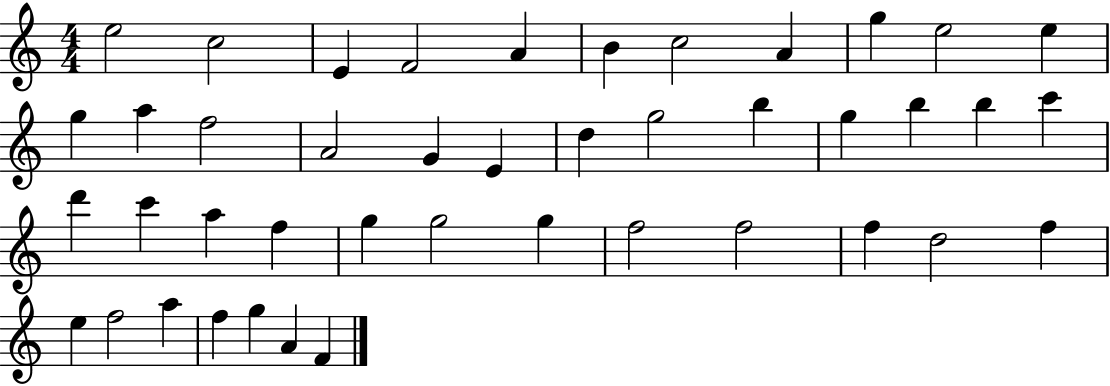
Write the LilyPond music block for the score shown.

{
  \clef treble
  \numericTimeSignature
  \time 4/4
  \key c \major
  e''2 c''2 | e'4 f'2 a'4 | b'4 c''2 a'4 | g''4 e''2 e''4 | \break g''4 a''4 f''2 | a'2 g'4 e'4 | d''4 g''2 b''4 | g''4 b''4 b''4 c'''4 | \break d'''4 c'''4 a''4 f''4 | g''4 g''2 g''4 | f''2 f''2 | f''4 d''2 f''4 | \break e''4 f''2 a''4 | f''4 g''4 a'4 f'4 | \bar "|."
}